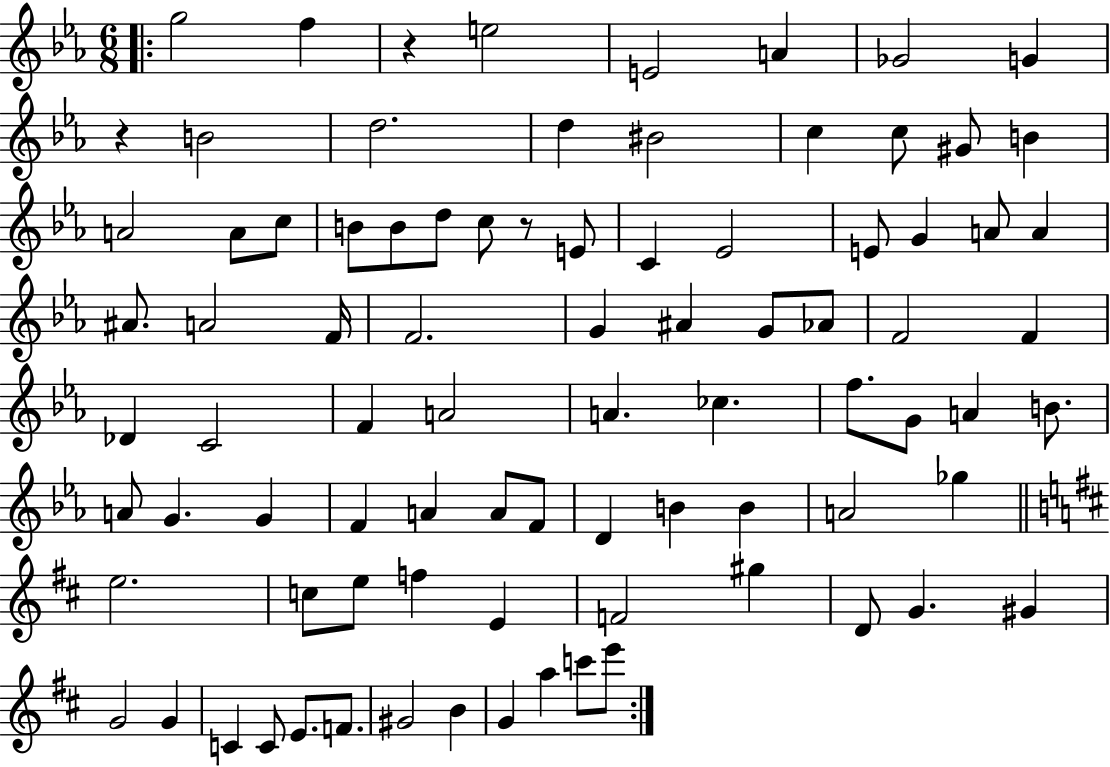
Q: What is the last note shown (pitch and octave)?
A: E6